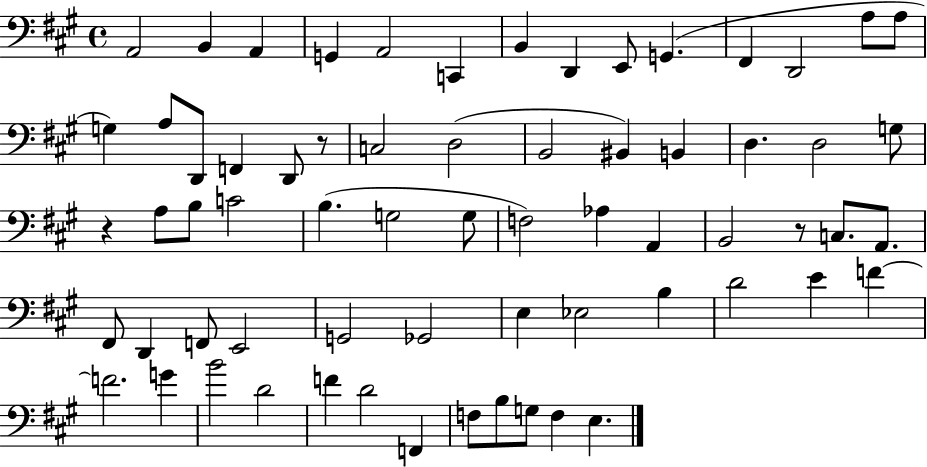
X:1
T:
M:C
L:1/8
K:A clef=bass
A,,4 B,,2 A,,2 | =G,,2 A,,4 =C,,2 | B,,2 D,,2 E,, (=G,,3 | F,,2 D,,4 A, A, |
=G,2) A, D,, =F,,2 D,, z | =C,4 (D,4 | B,,4 ^B,,2) =B,,2 | D,3 D,4 =G, |
z2 A, B, =C4 | (B,3 =G,4 =G, | =F,4) _A,2 =A,,2 | B,,4 z =C,3/2 A,,3/2 |
F,, D,,2 =F,, E,,4 | =G,,4 _G,,4 | E,2 _E,4 B,2 | D4 E2 =F2- |
=F6 =G2 | B4 D4 | =F2 D4 =F,,2 | =F, B, =G, =F,2 E,3 |]